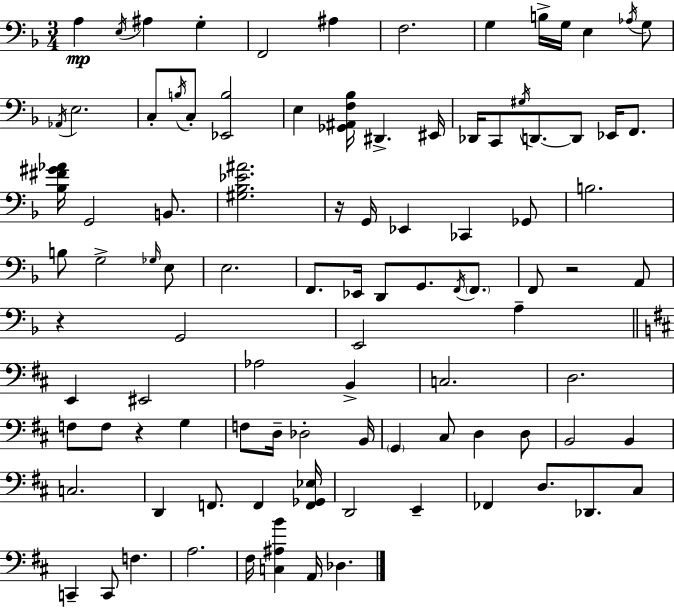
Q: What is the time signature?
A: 3/4